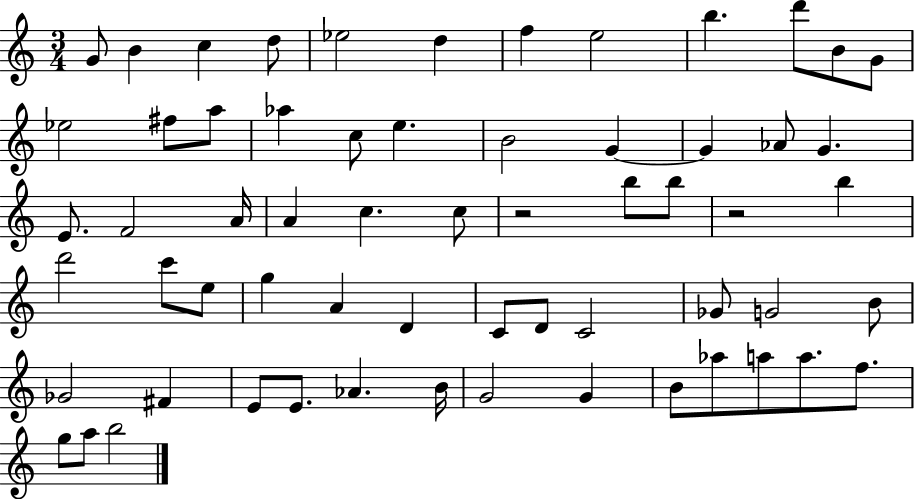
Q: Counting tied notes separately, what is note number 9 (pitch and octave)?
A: B5